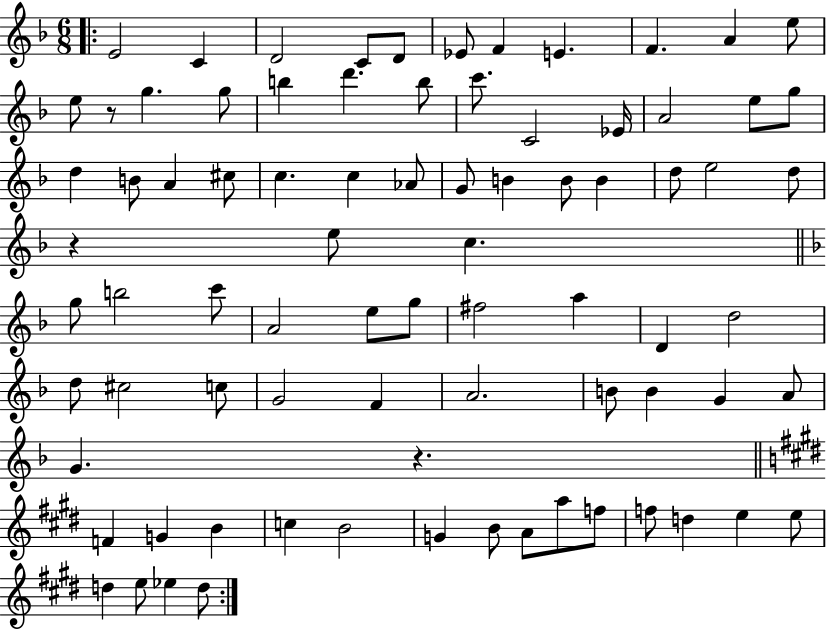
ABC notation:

X:1
T:
M:6/8
L:1/8
K:F
|: E4 C2 | D4 C D | _E F2 =E3 | F3 A2 e |
e z g3 g | =b2 d'3 =b | c'3/2 C4 _E/2 | A4 e g |
d2 =B A2 ^c | c3 c2 _A | G =B2 =B =B2 | d e4 d |
z2 e c3 ||
K:F
g =b4 c' | A4 e g | ^f4 a2 | D2 d4 |
d ^c4 =c | G4 F2 | A6 | =B =B2 G2 A |
G3 z3 ||
K:E
=F2 =G2 B2 | =c2 B4 | =G2 B A a =f | =f =d2 e2 e |
=d2 e _e2 =d :|